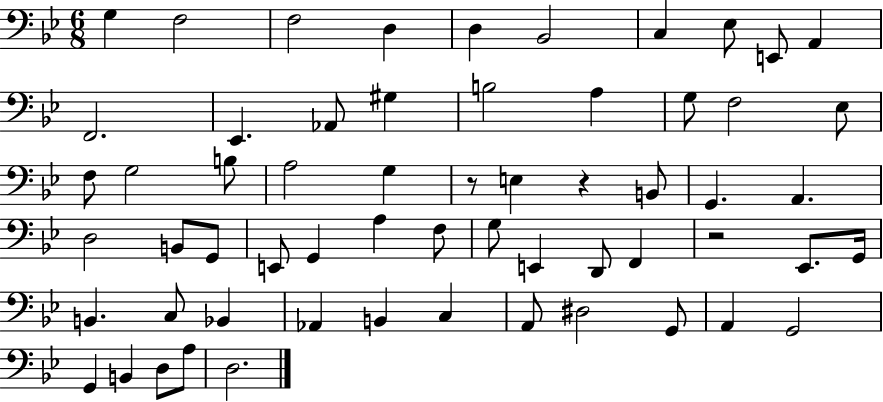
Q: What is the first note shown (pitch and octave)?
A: G3